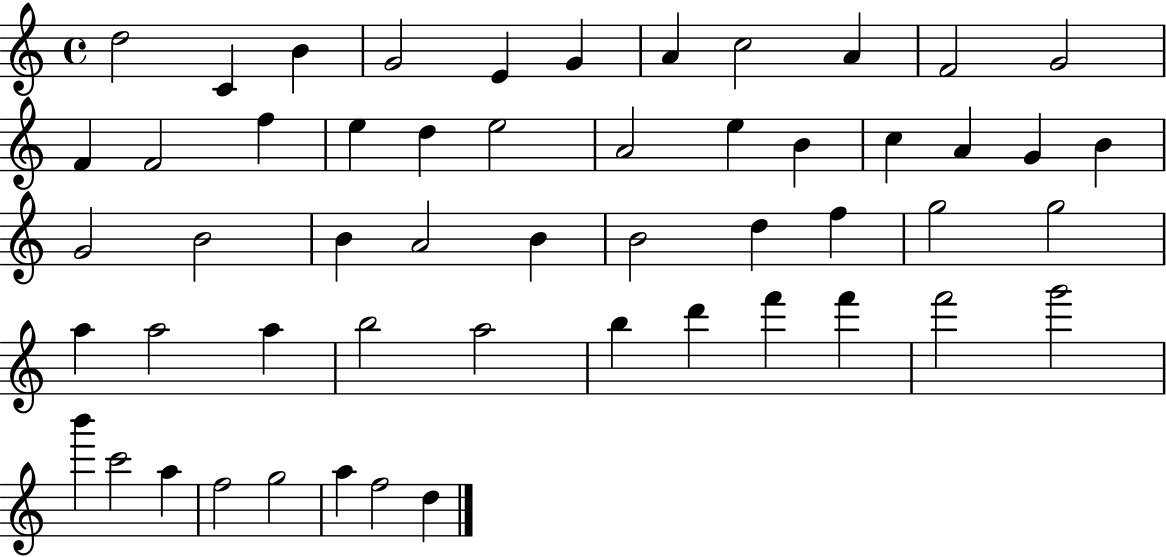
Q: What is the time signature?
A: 4/4